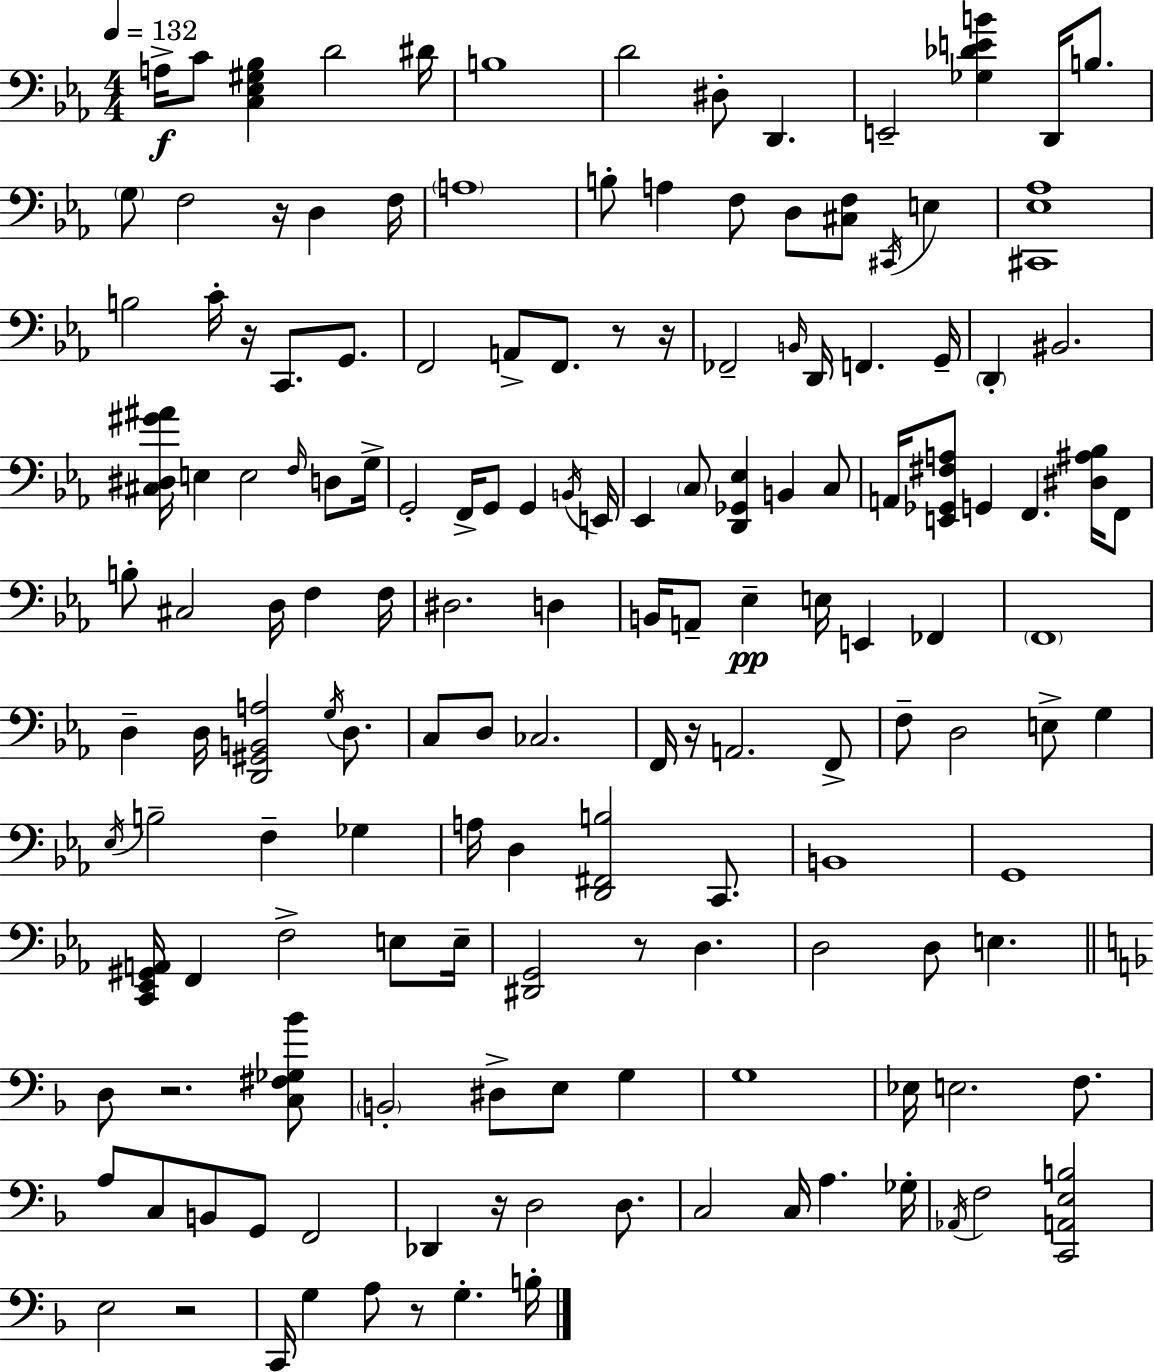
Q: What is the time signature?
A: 4/4